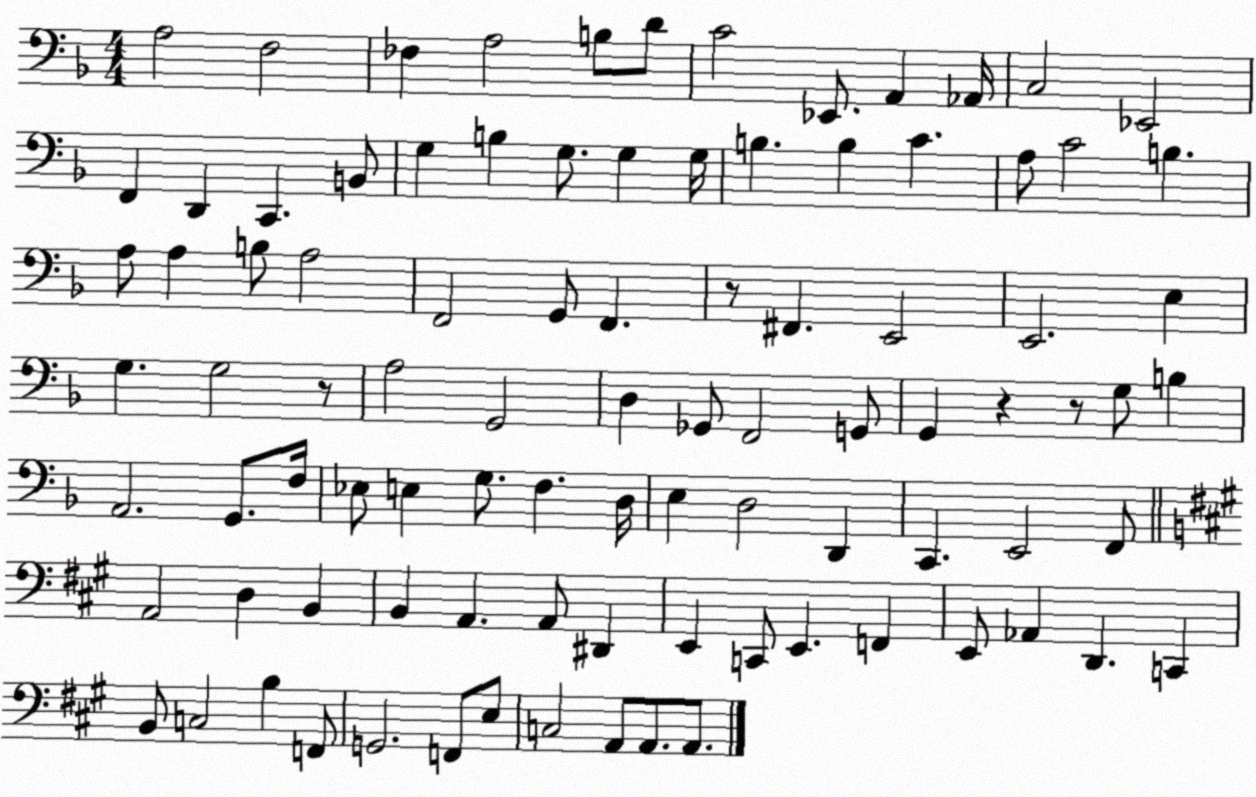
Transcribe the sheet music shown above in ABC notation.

X:1
T:
M:4/4
L:1/8
K:F clef=bass
A,4 F,4 | _F,2 A,4 =B, D | C4 _E,,3/2 A,,2 _A,,/2 | C,4 _E,,4 |
F,,2 D,,2 C,,3 =B,, | G,2 =B,2 G,3/2 G,2 G,/2 | =B,3 =B,2 C3 | A, C4 =B,3 |
A, A,2 =B, A,4 | F,,4 G,, F,,3 | z ^F,,3 E,,4 | E,,6 E,2 |
G,3 G,4 z | A,4 G,,4 | D,2 _G,, F,,4 =G,, | G,,2 z2 z G, =B,2 |
A,,6 G,,3/2 F,/2 | _E, =E,2 G,3/2 F,3 D,/2 | E,2 D,4 D,,2 | C,,3 E,,4 F,, ||
K:A clef=bass
A,,4 D,2 B,,2 | B,,2 A,,3 A,, ^D,,2 | E,,2 =C,, E,,3 =F,,2 | E,, _A,,2 D,,3 =C,,2 |
B,, =C,4 B,2 =F,, | =G,,6 =F,, E, | =C,4 A,, A,,3/2 A,,3/2 |]